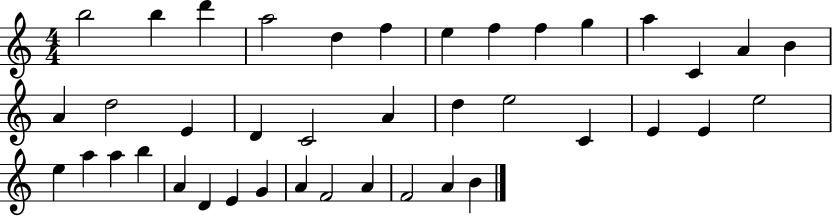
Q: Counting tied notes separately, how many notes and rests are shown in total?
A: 40